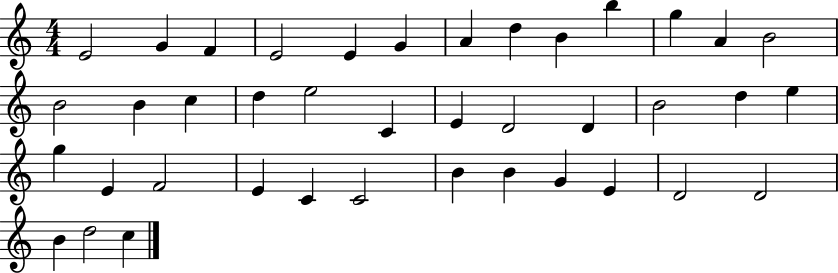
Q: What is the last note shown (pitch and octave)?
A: C5